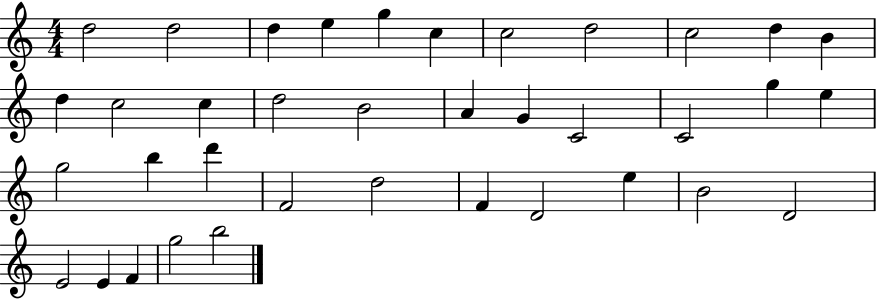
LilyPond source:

{
  \clef treble
  \numericTimeSignature
  \time 4/4
  \key c \major
  d''2 d''2 | d''4 e''4 g''4 c''4 | c''2 d''2 | c''2 d''4 b'4 | \break d''4 c''2 c''4 | d''2 b'2 | a'4 g'4 c'2 | c'2 g''4 e''4 | \break g''2 b''4 d'''4 | f'2 d''2 | f'4 d'2 e''4 | b'2 d'2 | \break e'2 e'4 f'4 | g''2 b''2 | \bar "|."
}